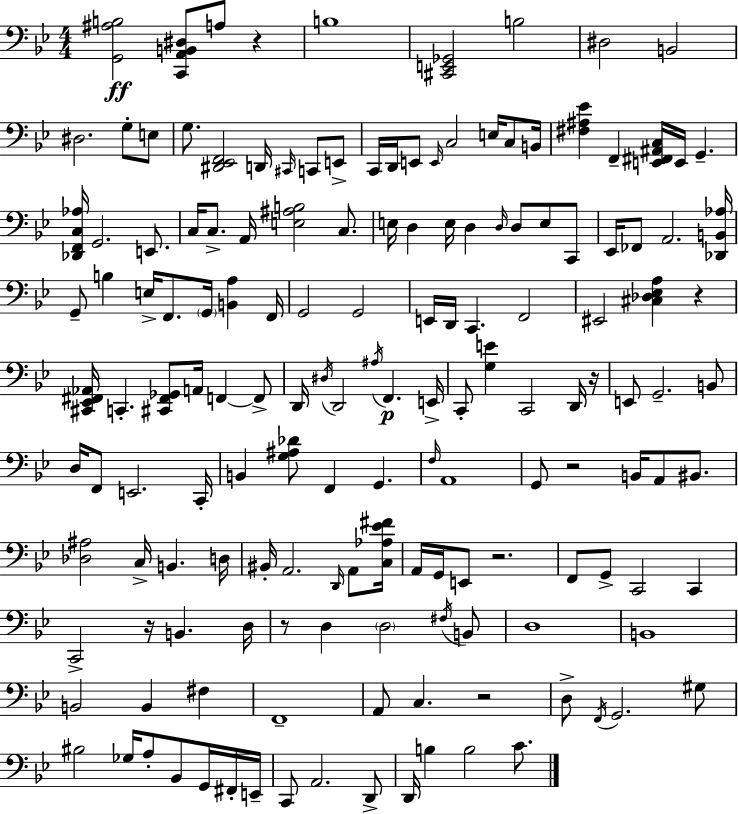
[G2,A#3,B3]/h [C2,A2,B2,D#3]/e A3/e R/q B3/w [C#2,E2,Gb2]/h B3/h D#3/h B2/h D#3/h. G3/e E3/e G3/e. [D#2,Eb2,F2]/h D2/s {C#2/s} C2/e E2/e C2/s D2/s E2/e {E2/s} C3/h E3/s C3/e B2/s [F#3,A#3,Eb4]/q F2/q [E2,F#2,A#2,C3]/s E2/s G2/q. [Db2,F2,C3,Ab3]/s G2/h. E2/e. C3/s C3/e. A2/s [E3,A#3,B3]/h C3/e. E3/s D3/q E3/s D3/q {D3/s} D3/e E3/e C2/e Eb2/s Fb2/e A2/h. [Db2,B2,Ab3]/s G2/e B3/q E3/s F2/e. G2/s [B2,A3]/q F2/s G2/h G2/h E2/s D2/s C2/q. F2/h E#2/h [C#3,Db3,Eb3,A3]/q R/q [C#2,Eb2,F#2,Ab2]/s C2/q. [C#2,F#2,Gb2]/e A2/s F2/q F2/e D2/s {D#3/s} D2/h {A#3/s} F2/q. E2/s C2/e [G3,E4]/q C2/h D2/s R/s E2/e G2/h. B2/e D3/s F2/e E2/h. C2/s B2/q [G3,A#3,Db4]/e F2/q G2/q. {F3/s} A2/w G2/e R/h B2/s A2/e B#2/e. [Db3,A#3]/h C3/s B2/q. D3/s B#2/s A2/h. {D2/s} A2/e [C3,Ab3,Eb4,F#4]/s A2/s G2/s E2/e R/h. F2/e G2/e C2/h C2/q C2/h R/s B2/q. D3/s R/e D3/q D3/h {F#3/s} B2/e D3/w B2/w B2/h B2/q F#3/q F2/w A2/e C3/q. R/h D3/e {F2/s} G2/h. G#3/e B#3/h Gb3/s A3/e Bb2/e G2/s F#2/s E2/s C2/e A2/h. D2/e D2/s B3/q B3/h C4/e.